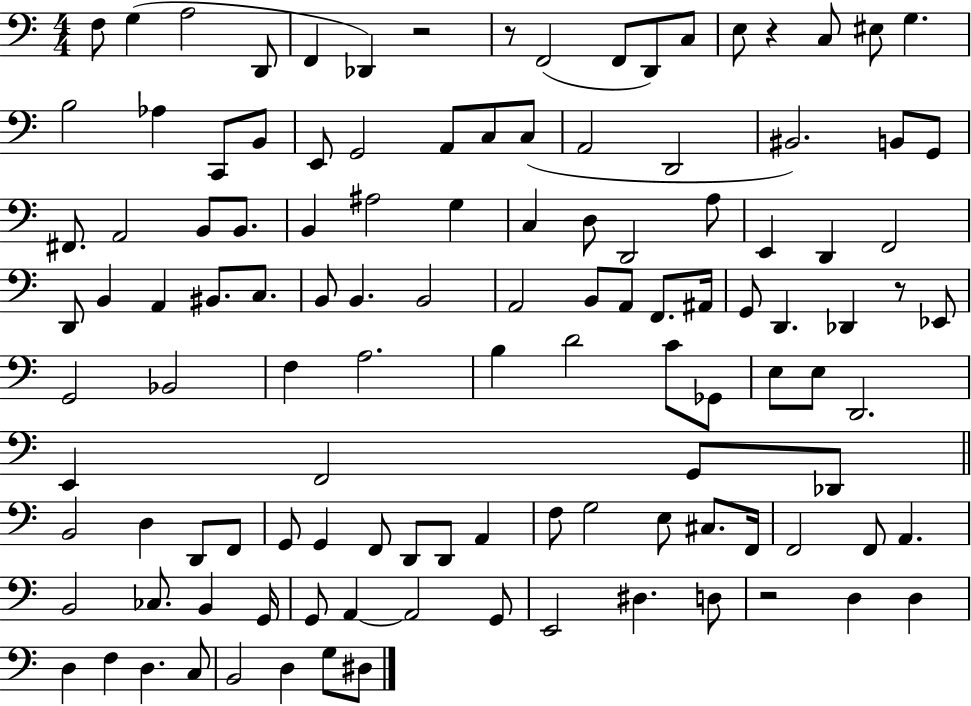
F3/e G3/q A3/h D2/e F2/q Db2/q R/h R/e F2/h F2/e D2/e C3/e E3/e R/q C3/e E#3/e G3/q. B3/h Ab3/q C2/e B2/e E2/e G2/h A2/e C3/e C3/e A2/h D2/h B#2/h. B2/e G2/e F#2/e. A2/h B2/e B2/e. B2/q A#3/h G3/q C3/q D3/e D2/h A3/e E2/q D2/q F2/h D2/e B2/q A2/q B#2/e. C3/e. B2/e B2/q. B2/h A2/h B2/e A2/e F2/e. A#2/s G2/e D2/q. Db2/q R/e Eb2/e G2/h Bb2/h F3/q A3/h. B3/q D4/h C4/e Gb2/e E3/e E3/e D2/h. E2/q F2/h G2/e Db2/e B2/h D3/q D2/e F2/e G2/e G2/q F2/e D2/e D2/e A2/q F3/e G3/h E3/e C#3/e. F2/s F2/h F2/e A2/q. B2/h Cb3/e. B2/q G2/s G2/e A2/q A2/h G2/e E2/h D#3/q. D3/e R/h D3/q D3/q D3/q F3/q D3/q. C3/e B2/h D3/q G3/e D#3/e